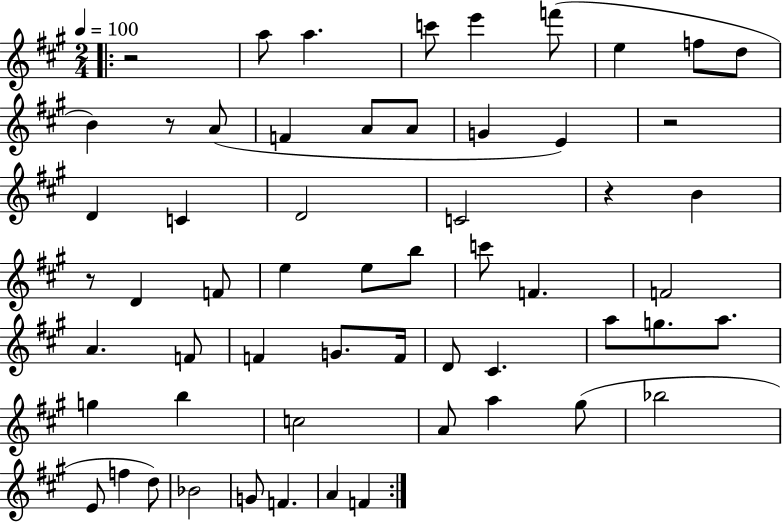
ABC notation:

X:1
T:
M:2/4
L:1/8
Q:1/4=100
K:A
|: z4 | a a3 | =c' e'2 (=f' | e2 =f d |
B2) z (A | =F2 A A | =G2 E2) | z4 |
D2 =C2 | D4 | =C4 | z2 B2 |
z D2 =F | e2 e b | =c' =F3 | =F4 |
A3 =F | =F2 =G3/2 =F/2 | D C3 | a =g3/2 a3/2 |
=g2 b2 | =c4 | A a2 (g | _b4 |
E =f2 d) | _B4 | =G =F3 | A2 =F2 :|